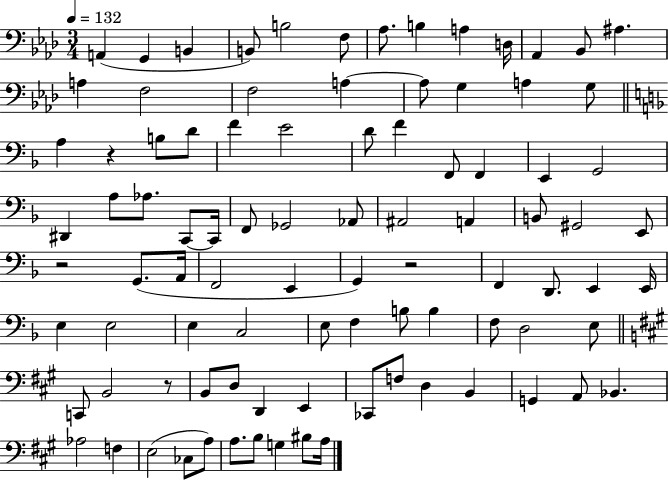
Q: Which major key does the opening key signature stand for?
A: Ab major